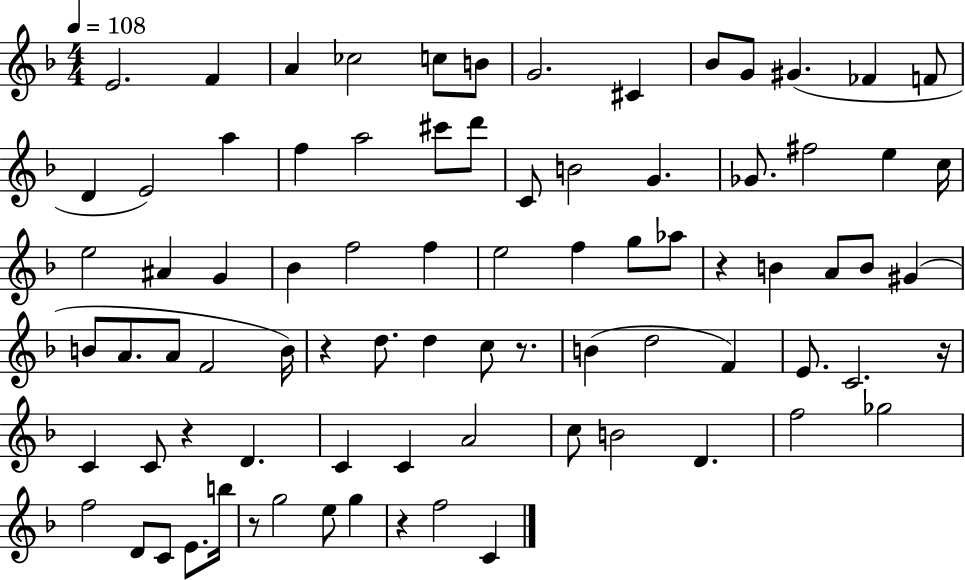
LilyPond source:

{
  \clef treble
  \numericTimeSignature
  \time 4/4
  \key f \major
  \tempo 4 = 108
  e'2. f'4 | a'4 ces''2 c''8 b'8 | g'2. cis'4 | bes'8 g'8 gis'4.( fes'4 f'8 | \break d'4 e'2) a''4 | f''4 a''2 cis'''8 d'''8 | c'8 b'2 g'4. | ges'8. fis''2 e''4 c''16 | \break e''2 ais'4 g'4 | bes'4 f''2 f''4 | e''2 f''4 g''8 aes''8 | r4 b'4 a'8 b'8 gis'4( | \break b'8 a'8. a'8 f'2 b'16) | r4 d''8. d''4 c''8 r8. | b'4( d''2 f'4) | e'8. c'2. r16 | \break c'4 c'8 r4 d'4. | c'4 c'4 a'2 | c''8 b'2 d'4. | f''2 ges''2 | \break f''2 d'8 c'8 e'8. b''16 | r8 g''2 e''8 g''4 | r4 f''2 c'4 | \bar "|."
}